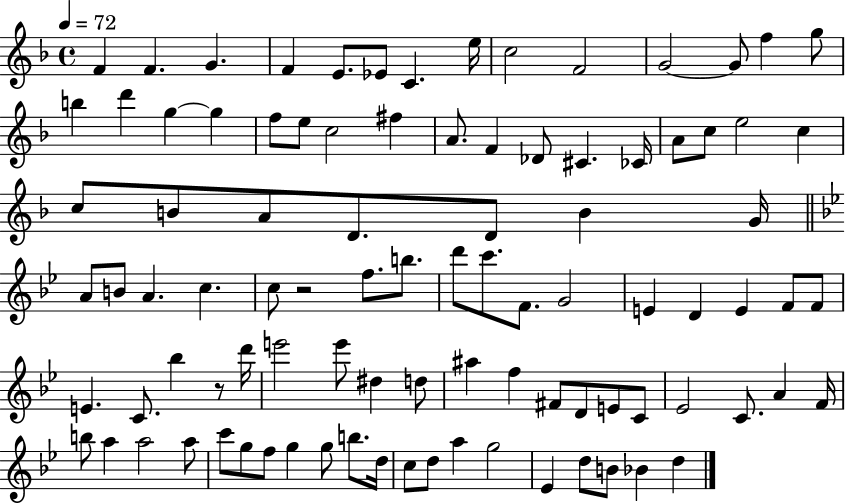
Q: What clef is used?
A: treble